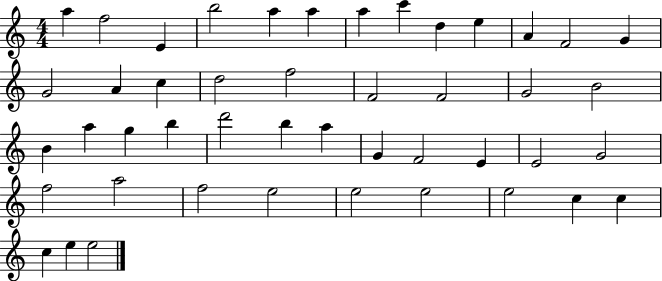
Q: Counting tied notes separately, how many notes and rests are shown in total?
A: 46